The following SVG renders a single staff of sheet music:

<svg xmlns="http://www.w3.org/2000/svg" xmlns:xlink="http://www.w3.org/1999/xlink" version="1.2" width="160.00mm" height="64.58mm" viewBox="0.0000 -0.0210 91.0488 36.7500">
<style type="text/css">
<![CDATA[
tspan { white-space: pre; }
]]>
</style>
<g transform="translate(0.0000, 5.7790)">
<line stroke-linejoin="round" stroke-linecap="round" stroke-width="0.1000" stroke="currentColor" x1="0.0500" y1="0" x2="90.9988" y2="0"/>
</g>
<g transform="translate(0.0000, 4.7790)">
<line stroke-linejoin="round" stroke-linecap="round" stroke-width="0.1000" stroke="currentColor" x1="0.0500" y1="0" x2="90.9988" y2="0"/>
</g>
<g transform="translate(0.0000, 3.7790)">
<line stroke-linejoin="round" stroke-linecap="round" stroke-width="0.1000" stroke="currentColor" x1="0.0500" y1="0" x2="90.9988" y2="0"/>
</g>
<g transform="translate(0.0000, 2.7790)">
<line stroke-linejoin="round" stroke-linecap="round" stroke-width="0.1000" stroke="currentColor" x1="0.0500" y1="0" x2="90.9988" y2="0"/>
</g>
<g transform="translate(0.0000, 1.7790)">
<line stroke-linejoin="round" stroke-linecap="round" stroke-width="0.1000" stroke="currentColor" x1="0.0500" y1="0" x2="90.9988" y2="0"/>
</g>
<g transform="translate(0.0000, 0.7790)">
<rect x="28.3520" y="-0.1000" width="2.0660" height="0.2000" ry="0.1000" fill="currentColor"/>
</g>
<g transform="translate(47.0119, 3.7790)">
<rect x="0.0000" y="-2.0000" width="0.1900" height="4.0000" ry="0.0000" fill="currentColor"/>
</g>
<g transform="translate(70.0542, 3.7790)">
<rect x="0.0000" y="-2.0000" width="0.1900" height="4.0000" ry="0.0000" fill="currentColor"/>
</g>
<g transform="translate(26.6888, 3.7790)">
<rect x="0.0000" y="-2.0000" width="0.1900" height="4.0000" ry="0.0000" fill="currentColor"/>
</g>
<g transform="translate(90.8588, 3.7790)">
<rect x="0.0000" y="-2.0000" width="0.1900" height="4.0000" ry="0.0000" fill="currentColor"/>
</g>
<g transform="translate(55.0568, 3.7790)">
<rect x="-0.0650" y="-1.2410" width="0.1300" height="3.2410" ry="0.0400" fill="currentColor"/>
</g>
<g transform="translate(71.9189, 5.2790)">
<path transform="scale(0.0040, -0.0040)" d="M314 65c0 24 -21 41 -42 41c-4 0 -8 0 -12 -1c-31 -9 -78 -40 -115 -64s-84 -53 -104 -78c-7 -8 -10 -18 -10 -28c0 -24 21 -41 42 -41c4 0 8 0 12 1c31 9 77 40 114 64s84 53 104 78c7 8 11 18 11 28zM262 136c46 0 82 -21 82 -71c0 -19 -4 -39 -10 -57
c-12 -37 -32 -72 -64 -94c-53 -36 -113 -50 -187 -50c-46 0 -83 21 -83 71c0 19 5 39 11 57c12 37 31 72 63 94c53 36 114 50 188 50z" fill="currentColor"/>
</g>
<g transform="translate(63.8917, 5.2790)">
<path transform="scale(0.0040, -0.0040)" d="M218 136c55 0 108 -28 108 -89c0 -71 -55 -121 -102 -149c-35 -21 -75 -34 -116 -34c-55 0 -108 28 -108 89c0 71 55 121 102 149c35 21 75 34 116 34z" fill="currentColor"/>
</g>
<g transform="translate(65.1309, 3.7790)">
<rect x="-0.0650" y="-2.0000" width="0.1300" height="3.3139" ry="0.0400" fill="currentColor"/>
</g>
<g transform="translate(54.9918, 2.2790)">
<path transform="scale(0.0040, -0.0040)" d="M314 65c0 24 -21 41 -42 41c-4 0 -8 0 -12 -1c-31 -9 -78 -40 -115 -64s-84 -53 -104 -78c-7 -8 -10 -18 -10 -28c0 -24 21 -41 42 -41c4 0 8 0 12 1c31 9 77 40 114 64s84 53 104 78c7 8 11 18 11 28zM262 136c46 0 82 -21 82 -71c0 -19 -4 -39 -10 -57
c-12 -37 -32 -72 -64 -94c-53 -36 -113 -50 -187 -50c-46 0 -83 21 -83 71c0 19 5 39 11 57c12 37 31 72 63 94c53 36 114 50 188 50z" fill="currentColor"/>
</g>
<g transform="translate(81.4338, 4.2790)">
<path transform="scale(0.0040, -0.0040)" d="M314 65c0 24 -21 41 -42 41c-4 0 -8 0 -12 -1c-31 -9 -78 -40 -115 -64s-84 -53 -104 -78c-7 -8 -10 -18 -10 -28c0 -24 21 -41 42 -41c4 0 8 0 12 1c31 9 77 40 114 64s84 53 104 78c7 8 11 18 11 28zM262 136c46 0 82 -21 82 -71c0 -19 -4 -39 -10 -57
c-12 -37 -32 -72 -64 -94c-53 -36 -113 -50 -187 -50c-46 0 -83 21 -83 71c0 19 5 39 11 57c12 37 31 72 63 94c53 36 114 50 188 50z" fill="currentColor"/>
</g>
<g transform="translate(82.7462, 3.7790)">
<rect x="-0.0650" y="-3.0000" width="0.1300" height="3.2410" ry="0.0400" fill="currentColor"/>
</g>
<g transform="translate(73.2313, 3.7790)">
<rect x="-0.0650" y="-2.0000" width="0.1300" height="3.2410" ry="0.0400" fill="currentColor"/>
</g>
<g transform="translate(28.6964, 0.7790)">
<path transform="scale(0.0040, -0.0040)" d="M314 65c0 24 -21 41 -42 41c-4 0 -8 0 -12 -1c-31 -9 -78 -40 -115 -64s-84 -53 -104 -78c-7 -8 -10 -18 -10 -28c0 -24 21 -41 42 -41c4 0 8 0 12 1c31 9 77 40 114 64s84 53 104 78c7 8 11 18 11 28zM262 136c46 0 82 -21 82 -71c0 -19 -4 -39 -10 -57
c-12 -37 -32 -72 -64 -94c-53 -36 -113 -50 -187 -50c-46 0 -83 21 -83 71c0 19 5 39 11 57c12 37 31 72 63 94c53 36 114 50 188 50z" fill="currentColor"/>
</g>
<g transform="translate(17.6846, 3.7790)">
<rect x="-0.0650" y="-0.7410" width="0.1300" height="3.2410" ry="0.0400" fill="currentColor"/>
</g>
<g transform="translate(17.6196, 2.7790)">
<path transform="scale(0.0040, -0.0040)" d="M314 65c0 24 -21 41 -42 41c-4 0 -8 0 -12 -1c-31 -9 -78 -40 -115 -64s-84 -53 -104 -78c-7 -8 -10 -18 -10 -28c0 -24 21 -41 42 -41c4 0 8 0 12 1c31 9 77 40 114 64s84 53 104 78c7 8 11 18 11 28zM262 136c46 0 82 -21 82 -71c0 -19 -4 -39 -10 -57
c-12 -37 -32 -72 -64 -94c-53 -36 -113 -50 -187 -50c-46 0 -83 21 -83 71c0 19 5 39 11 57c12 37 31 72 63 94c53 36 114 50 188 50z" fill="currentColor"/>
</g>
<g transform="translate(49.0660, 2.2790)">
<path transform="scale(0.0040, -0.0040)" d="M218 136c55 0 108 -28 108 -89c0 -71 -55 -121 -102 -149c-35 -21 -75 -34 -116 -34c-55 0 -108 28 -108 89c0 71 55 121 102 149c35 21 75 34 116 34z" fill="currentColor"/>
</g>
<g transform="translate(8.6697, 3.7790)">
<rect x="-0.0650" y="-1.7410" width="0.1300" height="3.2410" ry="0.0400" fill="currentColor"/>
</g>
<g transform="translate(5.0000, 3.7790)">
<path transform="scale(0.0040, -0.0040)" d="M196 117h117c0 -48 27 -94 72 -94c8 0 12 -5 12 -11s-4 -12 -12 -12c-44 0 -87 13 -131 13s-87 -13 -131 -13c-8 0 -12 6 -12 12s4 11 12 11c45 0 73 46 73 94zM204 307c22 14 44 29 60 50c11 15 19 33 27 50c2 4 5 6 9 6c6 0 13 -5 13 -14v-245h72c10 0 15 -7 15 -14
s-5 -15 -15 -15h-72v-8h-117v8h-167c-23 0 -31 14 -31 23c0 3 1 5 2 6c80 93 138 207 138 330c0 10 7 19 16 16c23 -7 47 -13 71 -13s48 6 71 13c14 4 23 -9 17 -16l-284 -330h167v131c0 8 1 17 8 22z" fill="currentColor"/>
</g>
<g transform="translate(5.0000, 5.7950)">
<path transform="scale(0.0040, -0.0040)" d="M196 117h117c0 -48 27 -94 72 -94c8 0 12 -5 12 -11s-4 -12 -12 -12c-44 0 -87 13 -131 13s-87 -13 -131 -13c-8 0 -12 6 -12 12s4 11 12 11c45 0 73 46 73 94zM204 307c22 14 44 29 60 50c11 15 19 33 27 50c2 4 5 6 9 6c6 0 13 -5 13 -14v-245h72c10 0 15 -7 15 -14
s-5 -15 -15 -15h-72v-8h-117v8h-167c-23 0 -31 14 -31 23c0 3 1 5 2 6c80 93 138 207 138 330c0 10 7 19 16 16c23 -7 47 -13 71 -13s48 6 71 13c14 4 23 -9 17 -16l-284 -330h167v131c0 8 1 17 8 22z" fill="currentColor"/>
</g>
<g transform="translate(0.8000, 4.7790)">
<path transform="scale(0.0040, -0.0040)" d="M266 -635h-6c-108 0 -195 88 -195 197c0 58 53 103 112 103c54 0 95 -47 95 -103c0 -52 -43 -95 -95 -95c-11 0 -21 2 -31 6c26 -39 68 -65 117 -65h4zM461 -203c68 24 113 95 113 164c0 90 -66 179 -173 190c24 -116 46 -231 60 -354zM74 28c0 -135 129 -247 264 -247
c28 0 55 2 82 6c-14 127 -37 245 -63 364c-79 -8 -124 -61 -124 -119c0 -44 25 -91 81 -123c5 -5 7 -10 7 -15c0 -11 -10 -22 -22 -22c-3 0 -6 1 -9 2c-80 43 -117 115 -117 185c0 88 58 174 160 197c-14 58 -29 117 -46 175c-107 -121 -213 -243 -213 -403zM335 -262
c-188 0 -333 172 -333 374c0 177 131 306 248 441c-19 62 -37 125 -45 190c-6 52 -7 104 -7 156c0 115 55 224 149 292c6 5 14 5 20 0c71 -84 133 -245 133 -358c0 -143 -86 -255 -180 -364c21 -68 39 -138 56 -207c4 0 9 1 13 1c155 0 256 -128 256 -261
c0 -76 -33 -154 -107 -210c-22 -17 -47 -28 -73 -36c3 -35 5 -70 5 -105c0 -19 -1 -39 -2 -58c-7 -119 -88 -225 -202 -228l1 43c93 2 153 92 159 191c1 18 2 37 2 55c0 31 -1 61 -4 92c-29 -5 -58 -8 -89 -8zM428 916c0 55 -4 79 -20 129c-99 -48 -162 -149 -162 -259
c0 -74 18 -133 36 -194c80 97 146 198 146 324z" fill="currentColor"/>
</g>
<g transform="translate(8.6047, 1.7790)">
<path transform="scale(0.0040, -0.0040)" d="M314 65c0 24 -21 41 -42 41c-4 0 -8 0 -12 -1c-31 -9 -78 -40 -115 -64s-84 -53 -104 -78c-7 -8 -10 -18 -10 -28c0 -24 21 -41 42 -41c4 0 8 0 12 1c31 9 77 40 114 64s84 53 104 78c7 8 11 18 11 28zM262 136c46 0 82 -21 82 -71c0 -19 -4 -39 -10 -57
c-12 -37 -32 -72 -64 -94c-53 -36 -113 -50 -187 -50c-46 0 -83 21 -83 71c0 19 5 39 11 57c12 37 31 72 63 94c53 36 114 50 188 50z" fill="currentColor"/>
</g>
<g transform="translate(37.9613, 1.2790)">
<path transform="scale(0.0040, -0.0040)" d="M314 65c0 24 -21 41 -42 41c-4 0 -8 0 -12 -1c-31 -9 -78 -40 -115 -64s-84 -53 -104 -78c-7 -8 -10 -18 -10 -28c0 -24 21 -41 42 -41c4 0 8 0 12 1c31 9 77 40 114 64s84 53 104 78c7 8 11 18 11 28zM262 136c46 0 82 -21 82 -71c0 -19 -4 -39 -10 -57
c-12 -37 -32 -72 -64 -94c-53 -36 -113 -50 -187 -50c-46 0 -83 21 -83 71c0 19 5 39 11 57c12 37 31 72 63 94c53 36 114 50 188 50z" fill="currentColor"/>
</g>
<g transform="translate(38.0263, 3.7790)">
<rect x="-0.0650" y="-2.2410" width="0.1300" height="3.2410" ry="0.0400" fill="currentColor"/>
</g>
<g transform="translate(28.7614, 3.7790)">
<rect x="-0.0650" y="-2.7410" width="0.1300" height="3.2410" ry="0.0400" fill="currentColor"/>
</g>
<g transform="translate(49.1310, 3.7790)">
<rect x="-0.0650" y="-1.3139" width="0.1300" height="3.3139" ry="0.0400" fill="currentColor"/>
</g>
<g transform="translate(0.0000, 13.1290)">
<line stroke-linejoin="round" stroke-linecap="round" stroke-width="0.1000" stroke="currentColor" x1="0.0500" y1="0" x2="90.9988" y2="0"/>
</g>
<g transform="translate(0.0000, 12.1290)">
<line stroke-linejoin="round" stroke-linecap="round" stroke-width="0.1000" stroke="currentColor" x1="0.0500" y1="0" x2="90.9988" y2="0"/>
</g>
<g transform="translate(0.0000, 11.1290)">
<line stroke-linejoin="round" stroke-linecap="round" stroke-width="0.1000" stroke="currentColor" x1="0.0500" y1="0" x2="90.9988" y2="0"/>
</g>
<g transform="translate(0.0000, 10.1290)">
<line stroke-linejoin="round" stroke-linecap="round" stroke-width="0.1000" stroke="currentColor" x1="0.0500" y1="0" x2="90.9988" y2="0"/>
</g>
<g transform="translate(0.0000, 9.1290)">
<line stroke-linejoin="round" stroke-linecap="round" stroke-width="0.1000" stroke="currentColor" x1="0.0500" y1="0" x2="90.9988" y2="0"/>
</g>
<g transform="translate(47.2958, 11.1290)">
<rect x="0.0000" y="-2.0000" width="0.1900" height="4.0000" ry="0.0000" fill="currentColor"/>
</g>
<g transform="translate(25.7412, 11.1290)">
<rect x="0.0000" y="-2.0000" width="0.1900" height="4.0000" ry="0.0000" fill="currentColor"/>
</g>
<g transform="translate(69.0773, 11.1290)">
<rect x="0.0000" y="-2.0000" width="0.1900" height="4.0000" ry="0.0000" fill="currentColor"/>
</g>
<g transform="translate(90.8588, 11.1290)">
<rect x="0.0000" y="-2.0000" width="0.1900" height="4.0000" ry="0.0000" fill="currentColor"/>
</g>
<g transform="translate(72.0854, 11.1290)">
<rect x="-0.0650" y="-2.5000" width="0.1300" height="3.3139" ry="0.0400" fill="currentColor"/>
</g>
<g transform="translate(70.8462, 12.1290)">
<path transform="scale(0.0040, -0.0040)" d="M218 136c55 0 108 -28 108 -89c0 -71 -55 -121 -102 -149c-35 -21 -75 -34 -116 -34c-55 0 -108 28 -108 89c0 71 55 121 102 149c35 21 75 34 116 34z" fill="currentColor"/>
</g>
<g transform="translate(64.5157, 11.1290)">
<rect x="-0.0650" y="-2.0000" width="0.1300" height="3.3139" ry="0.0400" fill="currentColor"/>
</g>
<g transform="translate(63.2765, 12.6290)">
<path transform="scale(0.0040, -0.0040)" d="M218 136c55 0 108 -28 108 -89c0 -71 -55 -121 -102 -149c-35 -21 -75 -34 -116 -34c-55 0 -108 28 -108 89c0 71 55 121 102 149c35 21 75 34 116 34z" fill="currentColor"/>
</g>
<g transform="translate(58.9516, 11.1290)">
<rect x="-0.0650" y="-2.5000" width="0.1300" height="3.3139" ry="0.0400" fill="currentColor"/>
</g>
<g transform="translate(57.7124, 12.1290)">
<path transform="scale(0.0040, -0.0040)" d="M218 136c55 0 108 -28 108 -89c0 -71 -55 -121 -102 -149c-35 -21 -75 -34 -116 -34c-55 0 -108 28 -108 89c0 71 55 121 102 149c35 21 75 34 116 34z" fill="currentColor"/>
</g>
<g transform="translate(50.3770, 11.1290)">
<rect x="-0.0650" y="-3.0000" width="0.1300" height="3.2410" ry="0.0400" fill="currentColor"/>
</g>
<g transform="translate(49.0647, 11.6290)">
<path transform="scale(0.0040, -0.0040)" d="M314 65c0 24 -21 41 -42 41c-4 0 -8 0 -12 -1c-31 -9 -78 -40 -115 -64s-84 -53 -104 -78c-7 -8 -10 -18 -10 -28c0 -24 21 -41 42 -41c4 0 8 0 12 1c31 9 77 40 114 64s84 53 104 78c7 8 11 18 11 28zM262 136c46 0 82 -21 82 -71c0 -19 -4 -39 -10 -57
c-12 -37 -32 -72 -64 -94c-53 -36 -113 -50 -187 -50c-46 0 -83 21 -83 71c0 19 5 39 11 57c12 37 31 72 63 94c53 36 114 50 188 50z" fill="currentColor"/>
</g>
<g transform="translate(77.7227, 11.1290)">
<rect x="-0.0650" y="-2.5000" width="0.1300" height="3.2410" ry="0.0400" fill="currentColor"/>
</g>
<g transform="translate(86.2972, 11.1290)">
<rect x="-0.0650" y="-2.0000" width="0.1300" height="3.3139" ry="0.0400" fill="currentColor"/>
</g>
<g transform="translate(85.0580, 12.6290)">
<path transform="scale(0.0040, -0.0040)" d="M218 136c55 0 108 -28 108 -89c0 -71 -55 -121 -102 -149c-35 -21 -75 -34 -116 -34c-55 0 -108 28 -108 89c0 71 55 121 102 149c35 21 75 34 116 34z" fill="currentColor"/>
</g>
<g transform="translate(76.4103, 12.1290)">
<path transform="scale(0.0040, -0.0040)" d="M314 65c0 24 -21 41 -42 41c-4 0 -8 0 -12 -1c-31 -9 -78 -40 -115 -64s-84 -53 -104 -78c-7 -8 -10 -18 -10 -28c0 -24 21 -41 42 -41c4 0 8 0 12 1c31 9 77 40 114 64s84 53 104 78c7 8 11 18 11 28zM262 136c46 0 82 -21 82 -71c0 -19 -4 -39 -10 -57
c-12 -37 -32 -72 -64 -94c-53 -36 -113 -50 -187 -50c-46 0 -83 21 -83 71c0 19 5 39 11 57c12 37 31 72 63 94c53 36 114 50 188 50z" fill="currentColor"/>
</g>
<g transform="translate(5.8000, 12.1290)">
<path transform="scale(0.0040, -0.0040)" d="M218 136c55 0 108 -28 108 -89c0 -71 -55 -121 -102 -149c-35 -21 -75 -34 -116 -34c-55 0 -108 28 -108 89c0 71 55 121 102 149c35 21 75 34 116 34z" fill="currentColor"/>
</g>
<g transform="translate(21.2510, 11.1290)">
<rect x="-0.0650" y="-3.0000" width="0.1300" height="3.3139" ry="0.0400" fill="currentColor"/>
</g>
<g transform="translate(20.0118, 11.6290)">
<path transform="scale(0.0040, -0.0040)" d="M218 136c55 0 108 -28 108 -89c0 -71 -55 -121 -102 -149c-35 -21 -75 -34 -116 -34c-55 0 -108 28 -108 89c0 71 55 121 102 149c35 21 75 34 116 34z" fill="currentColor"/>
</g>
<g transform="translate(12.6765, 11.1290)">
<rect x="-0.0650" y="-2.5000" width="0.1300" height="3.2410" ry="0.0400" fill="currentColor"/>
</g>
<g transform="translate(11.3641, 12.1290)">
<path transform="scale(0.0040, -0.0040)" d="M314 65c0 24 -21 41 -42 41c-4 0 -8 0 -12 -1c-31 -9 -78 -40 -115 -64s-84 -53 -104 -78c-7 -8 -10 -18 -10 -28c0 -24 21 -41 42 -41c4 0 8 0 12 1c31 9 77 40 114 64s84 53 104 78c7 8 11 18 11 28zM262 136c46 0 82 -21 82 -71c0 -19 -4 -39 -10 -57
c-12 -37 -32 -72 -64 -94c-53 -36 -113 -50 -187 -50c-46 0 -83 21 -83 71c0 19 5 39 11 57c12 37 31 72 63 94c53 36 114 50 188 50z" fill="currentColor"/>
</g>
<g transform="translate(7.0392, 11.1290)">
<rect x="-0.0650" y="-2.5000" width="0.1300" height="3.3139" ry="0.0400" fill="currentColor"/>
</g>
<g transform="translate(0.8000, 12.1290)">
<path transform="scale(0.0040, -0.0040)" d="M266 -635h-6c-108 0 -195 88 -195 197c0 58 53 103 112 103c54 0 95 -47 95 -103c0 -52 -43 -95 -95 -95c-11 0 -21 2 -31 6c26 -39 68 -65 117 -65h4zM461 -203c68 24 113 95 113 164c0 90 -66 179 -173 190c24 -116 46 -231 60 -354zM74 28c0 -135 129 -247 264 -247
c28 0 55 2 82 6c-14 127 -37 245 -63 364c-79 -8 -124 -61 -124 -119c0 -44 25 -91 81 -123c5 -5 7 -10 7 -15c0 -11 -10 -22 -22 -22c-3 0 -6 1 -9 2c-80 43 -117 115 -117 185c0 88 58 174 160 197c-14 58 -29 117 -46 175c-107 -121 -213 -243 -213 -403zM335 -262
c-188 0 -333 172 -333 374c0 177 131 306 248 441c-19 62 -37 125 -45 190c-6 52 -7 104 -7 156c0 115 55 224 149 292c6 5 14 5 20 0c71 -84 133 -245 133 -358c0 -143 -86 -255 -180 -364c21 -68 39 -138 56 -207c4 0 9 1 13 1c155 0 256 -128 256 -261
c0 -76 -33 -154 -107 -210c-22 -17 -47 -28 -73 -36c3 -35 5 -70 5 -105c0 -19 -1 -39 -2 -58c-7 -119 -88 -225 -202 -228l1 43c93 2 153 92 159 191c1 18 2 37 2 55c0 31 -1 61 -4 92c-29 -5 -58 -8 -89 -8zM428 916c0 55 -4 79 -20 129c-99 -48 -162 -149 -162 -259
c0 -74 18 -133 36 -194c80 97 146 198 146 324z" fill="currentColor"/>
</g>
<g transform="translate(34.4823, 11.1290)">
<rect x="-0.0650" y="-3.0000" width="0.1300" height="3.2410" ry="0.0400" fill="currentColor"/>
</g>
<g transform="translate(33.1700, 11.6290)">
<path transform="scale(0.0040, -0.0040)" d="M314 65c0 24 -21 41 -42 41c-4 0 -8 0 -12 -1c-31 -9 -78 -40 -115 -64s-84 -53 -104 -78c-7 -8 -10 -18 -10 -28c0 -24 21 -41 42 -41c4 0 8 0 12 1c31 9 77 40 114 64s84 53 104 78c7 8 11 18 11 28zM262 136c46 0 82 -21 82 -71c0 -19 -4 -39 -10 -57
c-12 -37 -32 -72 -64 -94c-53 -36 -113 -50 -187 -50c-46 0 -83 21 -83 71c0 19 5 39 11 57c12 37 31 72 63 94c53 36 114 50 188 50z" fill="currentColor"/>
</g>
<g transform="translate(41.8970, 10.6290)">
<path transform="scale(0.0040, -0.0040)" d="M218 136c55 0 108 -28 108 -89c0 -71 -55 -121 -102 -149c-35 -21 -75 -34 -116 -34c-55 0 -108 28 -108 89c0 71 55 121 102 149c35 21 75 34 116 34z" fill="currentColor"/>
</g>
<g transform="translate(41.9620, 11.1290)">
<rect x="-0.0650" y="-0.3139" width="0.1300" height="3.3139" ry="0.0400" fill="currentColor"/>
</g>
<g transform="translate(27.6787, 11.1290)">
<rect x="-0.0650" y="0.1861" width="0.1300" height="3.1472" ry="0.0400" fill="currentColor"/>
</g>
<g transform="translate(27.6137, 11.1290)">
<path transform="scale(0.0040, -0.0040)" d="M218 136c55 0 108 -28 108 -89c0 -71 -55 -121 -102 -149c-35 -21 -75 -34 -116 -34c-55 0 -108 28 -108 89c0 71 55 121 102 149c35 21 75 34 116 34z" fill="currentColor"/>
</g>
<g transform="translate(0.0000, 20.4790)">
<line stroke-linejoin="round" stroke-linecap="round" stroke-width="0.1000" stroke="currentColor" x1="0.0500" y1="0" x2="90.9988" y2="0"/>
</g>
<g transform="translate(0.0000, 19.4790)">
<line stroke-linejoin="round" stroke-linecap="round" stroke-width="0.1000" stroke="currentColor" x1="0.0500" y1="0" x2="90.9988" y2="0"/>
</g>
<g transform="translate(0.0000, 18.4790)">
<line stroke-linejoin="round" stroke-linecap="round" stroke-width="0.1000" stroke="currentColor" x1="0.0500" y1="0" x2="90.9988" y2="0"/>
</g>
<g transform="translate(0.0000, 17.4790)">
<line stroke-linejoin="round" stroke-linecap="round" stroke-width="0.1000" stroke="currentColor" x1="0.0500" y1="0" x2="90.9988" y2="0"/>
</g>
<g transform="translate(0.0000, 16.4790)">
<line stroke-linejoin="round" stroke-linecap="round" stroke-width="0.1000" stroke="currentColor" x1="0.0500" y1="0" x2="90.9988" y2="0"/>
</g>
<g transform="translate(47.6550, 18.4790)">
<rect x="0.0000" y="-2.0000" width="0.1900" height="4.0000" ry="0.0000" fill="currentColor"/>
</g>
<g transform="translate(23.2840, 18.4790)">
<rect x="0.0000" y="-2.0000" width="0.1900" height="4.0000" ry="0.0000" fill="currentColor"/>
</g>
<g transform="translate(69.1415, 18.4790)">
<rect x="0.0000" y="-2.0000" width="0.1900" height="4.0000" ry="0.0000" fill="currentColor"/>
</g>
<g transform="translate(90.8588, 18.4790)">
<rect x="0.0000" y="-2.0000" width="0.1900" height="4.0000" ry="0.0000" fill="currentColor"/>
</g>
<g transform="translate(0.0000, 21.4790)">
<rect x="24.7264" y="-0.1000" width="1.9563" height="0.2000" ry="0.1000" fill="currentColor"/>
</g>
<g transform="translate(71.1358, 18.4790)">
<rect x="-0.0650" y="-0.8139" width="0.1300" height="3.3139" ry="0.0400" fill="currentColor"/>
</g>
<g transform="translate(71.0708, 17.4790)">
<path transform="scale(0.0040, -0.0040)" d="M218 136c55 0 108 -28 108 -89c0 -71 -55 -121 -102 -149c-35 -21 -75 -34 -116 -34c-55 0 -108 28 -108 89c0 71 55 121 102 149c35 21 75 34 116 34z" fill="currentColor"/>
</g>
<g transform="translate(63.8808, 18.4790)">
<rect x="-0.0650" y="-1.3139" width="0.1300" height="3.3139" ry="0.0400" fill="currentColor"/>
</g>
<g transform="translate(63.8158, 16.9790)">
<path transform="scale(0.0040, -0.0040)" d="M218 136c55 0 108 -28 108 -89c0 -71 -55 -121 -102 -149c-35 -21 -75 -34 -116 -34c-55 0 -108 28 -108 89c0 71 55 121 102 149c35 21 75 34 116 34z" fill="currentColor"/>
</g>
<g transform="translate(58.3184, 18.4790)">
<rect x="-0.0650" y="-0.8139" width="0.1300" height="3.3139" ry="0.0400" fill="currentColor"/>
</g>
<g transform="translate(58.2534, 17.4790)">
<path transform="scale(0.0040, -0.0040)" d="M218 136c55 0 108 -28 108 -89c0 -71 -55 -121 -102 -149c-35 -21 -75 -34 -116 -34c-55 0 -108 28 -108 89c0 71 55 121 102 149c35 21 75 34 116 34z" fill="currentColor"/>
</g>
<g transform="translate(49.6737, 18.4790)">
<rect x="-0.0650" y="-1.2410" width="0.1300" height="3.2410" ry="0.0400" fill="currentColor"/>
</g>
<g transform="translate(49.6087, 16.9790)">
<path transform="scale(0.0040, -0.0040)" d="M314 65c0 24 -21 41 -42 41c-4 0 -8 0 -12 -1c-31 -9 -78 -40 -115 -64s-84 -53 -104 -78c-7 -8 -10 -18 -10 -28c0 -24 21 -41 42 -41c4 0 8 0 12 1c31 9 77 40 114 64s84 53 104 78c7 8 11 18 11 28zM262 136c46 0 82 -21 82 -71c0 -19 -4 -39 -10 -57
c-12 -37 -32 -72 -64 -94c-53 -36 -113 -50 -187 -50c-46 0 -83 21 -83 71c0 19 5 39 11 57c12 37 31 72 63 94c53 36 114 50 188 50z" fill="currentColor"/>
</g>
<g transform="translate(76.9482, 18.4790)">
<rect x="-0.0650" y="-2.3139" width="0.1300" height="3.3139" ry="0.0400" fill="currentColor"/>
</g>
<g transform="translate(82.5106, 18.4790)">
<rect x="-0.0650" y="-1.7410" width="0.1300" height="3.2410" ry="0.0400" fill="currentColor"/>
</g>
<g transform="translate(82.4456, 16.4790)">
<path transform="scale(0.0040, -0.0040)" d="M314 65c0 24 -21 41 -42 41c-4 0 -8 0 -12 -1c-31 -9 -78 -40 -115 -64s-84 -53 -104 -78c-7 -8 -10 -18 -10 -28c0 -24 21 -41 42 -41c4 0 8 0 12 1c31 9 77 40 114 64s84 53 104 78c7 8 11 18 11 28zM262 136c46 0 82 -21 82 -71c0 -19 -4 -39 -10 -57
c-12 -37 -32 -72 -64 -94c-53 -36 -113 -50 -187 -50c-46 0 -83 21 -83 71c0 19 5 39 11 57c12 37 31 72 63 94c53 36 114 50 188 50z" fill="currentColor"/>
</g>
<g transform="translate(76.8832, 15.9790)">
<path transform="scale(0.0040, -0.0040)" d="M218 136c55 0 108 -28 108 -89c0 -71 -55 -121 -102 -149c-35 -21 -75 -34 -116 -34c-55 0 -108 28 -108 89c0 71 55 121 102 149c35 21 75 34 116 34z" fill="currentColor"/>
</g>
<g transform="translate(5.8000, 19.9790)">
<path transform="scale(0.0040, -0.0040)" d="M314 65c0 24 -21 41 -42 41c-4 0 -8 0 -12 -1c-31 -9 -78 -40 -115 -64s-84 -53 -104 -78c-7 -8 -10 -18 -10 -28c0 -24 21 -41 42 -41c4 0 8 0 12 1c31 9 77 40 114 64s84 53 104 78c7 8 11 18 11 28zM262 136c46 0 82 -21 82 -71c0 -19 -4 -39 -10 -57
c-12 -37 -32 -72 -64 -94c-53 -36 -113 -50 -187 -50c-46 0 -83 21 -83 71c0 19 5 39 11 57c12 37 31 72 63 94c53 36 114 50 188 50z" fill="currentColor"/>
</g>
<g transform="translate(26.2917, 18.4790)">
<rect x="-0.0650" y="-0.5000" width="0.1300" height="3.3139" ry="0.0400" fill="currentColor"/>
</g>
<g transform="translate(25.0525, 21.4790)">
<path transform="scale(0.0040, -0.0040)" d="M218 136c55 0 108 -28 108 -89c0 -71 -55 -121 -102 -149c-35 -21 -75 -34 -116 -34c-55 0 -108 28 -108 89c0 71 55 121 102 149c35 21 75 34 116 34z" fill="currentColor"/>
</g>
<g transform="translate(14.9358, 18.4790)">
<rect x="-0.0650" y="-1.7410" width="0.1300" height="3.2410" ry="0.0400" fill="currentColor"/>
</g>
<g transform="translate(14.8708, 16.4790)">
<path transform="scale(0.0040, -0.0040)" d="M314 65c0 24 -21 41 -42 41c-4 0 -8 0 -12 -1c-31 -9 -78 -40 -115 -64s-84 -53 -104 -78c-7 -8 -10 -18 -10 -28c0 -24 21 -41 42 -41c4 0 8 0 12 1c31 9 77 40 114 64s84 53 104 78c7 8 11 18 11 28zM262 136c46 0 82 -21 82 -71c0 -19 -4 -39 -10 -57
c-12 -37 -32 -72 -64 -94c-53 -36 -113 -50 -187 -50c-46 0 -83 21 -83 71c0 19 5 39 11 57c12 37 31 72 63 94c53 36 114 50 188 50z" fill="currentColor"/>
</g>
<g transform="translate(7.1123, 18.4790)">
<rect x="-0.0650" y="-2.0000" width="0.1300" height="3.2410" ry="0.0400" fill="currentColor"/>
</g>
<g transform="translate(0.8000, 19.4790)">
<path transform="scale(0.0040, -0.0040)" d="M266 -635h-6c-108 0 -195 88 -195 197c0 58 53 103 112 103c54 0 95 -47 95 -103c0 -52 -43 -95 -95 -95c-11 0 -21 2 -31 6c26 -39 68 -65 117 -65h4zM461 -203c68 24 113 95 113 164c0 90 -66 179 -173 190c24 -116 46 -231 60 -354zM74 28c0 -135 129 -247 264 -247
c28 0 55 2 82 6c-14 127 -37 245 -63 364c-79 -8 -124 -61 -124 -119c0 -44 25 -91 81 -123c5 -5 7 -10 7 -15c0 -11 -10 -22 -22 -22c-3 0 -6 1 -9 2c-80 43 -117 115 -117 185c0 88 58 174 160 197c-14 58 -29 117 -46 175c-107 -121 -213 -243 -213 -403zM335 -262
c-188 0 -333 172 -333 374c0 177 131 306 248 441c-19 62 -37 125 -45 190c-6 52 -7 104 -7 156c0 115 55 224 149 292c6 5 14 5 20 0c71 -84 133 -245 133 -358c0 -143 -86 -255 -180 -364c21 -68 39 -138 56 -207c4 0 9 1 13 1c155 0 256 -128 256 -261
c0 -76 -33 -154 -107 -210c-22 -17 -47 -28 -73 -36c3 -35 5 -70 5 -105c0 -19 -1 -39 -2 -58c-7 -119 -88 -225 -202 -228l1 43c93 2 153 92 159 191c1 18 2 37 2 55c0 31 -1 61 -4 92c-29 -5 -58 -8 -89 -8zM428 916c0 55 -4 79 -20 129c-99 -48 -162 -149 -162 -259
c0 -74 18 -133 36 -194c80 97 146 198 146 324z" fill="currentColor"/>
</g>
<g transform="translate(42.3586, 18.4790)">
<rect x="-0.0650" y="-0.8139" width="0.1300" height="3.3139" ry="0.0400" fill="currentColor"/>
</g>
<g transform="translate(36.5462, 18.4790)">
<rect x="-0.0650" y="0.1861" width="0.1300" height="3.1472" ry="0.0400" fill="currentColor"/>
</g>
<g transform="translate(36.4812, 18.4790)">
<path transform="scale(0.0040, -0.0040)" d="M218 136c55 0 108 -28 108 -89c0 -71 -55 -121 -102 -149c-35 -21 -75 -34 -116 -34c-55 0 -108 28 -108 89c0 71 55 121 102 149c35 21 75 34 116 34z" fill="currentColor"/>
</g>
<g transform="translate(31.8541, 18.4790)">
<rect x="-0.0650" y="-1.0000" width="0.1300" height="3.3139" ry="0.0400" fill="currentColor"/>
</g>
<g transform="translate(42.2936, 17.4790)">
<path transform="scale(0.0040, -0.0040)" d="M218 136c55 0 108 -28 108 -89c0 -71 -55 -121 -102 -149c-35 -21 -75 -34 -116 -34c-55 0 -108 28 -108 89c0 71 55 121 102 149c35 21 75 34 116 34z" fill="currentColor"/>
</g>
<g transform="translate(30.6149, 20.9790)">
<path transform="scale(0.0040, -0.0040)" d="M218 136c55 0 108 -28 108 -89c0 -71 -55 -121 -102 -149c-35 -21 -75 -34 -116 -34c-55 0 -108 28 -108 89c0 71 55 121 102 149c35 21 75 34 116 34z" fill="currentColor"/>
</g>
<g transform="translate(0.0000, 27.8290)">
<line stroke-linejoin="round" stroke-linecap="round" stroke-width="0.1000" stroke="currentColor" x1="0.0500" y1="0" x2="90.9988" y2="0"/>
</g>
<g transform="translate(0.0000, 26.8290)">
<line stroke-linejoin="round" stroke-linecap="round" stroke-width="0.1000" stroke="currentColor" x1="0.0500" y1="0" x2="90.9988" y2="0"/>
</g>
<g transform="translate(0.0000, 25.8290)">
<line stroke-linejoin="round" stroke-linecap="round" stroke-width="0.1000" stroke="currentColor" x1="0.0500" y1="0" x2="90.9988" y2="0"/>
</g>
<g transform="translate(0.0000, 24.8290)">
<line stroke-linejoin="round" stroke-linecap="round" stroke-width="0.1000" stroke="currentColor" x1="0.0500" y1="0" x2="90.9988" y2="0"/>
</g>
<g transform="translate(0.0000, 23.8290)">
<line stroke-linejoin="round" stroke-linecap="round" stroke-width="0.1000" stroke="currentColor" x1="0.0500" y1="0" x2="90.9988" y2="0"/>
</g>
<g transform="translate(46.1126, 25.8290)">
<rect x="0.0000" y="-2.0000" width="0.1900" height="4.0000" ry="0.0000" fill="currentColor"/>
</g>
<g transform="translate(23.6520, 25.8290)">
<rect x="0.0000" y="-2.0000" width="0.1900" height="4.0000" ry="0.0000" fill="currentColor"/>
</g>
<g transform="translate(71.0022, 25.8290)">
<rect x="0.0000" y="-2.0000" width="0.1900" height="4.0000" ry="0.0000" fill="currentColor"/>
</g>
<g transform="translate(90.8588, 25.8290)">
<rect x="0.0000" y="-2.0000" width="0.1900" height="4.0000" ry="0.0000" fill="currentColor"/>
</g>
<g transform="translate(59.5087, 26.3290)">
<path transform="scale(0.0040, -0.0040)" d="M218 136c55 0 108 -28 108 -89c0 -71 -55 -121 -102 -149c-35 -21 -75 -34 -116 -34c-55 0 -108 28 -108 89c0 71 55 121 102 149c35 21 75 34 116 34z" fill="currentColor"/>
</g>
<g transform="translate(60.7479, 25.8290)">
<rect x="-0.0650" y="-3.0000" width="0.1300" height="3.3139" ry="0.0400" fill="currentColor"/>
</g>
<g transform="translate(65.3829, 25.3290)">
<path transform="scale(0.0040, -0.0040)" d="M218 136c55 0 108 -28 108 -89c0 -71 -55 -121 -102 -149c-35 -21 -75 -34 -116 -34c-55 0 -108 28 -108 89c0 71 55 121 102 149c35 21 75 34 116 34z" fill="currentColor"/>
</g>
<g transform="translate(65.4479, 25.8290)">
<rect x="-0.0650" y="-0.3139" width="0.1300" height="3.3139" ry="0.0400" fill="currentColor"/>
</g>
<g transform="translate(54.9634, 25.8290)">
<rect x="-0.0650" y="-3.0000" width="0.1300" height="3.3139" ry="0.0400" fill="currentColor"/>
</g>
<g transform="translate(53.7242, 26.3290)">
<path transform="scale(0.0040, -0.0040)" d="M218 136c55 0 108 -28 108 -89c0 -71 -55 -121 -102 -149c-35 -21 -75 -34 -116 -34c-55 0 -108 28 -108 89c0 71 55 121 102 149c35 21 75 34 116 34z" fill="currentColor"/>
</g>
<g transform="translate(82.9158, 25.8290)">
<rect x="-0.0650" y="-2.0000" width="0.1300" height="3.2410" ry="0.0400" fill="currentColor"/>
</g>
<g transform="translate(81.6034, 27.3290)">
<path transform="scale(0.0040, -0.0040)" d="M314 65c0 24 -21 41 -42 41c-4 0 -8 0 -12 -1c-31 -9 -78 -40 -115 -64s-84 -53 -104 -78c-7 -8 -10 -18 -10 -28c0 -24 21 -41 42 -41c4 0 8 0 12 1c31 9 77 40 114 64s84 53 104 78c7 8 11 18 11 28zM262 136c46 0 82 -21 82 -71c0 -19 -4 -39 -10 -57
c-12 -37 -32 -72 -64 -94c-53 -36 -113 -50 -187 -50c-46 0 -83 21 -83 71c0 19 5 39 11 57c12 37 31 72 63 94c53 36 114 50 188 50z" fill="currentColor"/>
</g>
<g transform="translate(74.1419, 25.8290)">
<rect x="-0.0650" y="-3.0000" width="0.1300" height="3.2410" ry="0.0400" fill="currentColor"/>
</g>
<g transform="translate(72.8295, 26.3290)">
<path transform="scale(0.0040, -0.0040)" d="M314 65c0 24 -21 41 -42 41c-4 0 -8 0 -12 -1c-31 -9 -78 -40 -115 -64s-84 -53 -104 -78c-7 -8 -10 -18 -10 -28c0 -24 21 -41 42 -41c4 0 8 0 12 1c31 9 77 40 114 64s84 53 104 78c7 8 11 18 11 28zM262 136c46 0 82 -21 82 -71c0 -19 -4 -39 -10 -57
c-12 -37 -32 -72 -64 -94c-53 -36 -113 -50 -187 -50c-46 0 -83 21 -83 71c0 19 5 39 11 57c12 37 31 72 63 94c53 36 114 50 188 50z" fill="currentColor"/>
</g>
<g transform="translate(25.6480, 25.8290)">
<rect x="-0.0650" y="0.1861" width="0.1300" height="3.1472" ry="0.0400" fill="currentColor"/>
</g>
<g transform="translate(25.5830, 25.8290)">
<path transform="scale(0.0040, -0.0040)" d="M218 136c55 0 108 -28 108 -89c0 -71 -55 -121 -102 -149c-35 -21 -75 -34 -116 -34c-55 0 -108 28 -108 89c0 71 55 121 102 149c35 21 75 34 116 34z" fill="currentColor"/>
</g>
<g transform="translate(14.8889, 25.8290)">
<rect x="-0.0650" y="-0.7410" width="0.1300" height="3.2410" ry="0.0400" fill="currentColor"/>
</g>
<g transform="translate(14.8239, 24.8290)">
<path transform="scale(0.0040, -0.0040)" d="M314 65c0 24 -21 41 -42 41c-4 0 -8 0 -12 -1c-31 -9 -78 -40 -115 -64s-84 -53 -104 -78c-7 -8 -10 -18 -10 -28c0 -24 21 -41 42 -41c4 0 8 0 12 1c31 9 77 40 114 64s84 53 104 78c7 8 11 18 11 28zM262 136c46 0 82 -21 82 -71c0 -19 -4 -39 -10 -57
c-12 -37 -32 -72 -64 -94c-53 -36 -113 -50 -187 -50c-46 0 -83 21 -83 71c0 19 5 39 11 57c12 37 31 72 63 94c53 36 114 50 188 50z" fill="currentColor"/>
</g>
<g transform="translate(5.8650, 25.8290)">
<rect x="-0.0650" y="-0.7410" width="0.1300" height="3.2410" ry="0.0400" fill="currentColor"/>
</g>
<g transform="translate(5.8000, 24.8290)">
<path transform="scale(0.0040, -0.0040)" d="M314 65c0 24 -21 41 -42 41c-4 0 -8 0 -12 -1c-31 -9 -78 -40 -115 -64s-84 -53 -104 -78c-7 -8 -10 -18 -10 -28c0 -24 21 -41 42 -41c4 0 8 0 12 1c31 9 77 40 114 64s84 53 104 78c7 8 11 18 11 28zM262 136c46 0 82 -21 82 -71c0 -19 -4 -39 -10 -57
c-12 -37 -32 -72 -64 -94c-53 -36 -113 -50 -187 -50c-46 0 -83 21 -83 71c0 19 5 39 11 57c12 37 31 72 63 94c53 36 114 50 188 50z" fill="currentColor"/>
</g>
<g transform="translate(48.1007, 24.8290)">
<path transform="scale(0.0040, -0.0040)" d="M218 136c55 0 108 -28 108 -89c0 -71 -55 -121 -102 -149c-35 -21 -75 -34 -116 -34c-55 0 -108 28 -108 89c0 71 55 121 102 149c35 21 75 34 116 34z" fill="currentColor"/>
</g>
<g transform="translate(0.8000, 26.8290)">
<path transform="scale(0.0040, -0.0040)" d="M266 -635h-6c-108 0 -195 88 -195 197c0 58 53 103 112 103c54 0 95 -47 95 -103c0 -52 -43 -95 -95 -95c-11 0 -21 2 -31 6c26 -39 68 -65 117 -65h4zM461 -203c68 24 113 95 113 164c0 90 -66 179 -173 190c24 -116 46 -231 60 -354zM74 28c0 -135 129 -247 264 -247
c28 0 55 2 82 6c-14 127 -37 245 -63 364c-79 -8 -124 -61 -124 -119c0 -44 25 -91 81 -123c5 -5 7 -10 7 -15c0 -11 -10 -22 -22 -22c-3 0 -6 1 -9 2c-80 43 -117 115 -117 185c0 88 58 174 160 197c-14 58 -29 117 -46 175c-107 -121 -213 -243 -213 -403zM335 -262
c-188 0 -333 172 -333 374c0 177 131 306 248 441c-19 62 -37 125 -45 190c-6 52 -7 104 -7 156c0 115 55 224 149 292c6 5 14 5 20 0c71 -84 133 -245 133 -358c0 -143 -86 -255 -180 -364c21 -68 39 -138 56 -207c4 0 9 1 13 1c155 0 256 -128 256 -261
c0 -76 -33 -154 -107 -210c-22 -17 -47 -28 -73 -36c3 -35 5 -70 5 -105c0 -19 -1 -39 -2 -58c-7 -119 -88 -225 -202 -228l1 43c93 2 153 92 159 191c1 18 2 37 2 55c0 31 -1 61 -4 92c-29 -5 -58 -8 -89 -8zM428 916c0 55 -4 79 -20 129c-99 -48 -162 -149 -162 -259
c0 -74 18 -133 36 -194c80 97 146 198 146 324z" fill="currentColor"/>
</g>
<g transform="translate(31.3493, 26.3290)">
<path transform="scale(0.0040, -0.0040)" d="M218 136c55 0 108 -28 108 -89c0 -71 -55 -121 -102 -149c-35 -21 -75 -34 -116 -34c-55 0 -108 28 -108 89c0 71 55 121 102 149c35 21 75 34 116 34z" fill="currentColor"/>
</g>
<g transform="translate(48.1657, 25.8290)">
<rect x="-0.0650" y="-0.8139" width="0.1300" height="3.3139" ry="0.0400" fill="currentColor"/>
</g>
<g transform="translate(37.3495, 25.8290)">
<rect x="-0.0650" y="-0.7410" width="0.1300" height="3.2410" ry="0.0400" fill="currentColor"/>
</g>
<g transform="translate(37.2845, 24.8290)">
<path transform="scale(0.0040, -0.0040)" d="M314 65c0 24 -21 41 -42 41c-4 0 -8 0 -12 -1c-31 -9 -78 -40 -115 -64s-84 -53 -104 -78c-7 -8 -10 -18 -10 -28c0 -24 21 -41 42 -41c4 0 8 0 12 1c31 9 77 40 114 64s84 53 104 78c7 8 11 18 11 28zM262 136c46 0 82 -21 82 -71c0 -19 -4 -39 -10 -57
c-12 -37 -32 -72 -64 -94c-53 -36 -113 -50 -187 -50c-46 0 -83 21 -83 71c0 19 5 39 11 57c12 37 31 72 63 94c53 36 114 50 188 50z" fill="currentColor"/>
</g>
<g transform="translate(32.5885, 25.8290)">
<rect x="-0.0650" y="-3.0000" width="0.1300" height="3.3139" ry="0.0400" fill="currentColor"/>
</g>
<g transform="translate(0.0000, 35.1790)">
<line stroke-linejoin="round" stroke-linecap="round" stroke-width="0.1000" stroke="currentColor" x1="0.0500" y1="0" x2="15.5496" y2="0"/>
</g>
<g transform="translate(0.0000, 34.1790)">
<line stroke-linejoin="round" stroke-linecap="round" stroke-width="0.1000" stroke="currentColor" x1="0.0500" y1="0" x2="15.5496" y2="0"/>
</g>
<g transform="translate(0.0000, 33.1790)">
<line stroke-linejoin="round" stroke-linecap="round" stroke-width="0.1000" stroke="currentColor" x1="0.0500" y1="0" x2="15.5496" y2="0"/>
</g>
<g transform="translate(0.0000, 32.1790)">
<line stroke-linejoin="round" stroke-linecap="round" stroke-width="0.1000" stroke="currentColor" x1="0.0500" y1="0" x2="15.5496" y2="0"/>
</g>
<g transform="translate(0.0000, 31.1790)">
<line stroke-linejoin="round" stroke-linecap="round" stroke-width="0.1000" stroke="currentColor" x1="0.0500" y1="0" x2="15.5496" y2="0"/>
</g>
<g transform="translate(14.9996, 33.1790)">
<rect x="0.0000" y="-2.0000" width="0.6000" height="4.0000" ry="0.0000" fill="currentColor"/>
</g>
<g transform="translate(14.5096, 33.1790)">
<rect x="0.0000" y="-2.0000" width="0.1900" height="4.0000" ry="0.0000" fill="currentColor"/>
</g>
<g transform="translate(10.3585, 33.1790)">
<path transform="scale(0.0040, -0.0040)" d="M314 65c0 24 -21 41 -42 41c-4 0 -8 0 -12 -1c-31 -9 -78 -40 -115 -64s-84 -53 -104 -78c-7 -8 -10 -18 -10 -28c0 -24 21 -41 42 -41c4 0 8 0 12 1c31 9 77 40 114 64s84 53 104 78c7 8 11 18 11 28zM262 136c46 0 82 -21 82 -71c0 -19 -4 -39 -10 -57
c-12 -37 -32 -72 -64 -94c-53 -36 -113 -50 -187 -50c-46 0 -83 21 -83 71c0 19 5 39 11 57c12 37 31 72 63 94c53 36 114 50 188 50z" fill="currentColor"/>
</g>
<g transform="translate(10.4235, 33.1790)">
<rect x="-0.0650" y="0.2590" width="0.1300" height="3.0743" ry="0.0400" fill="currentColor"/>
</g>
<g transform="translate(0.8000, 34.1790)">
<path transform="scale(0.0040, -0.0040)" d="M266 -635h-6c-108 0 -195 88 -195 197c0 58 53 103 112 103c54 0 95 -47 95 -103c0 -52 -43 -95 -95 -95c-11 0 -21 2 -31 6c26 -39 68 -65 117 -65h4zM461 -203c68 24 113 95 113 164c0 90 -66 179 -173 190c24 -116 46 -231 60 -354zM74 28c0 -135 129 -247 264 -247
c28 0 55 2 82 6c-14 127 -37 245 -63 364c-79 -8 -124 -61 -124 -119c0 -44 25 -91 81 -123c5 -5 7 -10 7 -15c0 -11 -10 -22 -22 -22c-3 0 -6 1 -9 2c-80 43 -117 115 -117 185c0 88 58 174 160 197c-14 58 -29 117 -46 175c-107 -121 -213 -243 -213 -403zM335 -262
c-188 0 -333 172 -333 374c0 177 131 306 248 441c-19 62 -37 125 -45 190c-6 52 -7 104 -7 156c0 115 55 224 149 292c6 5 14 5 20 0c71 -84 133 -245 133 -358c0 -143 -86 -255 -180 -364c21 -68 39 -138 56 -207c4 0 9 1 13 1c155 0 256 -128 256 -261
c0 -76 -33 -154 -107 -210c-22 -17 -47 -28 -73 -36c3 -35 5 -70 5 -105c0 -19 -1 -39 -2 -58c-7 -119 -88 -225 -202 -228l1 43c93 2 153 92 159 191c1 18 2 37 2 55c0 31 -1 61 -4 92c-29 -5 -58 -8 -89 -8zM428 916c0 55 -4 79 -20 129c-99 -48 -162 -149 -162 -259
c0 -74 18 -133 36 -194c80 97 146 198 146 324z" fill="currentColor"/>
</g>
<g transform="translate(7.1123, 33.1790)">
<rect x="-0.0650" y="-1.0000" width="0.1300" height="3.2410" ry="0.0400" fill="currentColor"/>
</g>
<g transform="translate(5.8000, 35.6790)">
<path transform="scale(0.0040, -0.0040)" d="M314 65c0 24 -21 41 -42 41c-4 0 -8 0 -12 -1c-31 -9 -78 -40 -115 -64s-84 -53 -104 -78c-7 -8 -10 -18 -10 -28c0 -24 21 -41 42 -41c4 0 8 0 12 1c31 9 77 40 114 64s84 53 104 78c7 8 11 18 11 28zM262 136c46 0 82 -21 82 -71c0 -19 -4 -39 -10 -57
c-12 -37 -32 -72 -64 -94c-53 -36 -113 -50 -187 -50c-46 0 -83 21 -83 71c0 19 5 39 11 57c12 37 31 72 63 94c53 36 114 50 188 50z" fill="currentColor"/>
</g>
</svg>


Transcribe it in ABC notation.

X:1
T:
M:4/4
L:1/8
K:C
f4 d4 | a4 g4 | e2 e4 F2 | F4 A4 |
G2 G4 A2 | B2 A4 c2 | A4 G2 F2 | G2 G4 F2 |
F4 f4 | C2 D2 B2 d2 | e4 d2 e2 | d2 g2 f4 |
d4 d4 | B2 A2 d4 | d2 A2 A2 c2 | A4 F4 |
D4 B4 |]